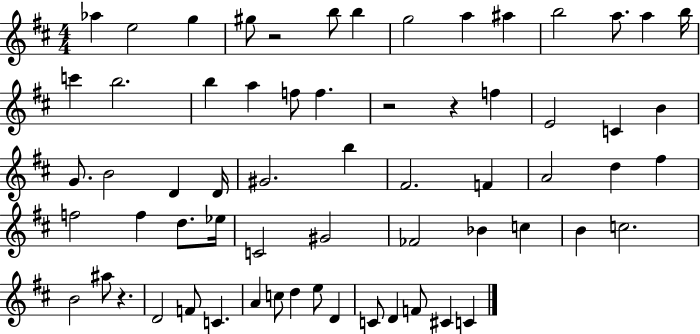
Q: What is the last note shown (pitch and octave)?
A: C4